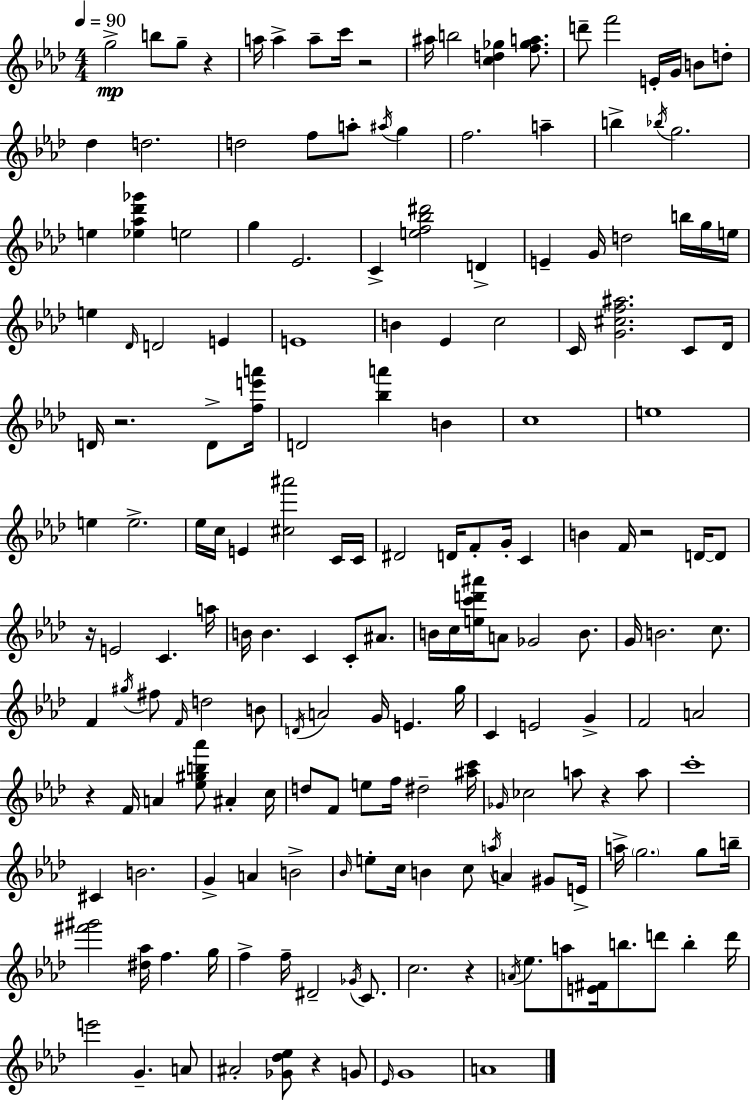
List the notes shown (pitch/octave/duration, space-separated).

G5/h B5/e G5/e R/q A5/s A5/q A5/e C6/s R/h A#5/s B5/h [C5,D5,Gb5]/q [F5,Gb5,A5]/e. D6/e F6/h E4/s G4/s B4/e D5/e Db5/q D5/h. D5/h F5/e A5/e {A#5/s} G5/q F5/h. A5/q B5/q {Bb5/s} G5/h. E5/q [Eb5,Ab5,Db6,Gb6]/q E5/h G5/q Eb4/h. C4/q [E5,F5,Bb5,D#6]/h D4/q E4/q G4/s D5/h B5/s G5/s E5/s E5/q {Db4/s} D4/h E4/q E4/w B4/q Eb4/q C5/h C4/s [G4,C#5,F5,A#5]/h. C4/e Db4/s D4/s R/h. D4/e [F5,E6,A6]/s D4/h [Bb5,A6]/q B4/q C5/w E5/w E5/q E5/h. Eb5/s C5/s E4/q [C#5,A#6]/h C4/s C4/s D#4/h D4/s F4/e G4/s C4/q B4/q F4/s R/h D4/s D4/e R/s E4/h C4/q. A5/s B4/s B4/q. C4/q C4/e A#4/e. B4/s C5/s [E5,C6,D6,A#6]/s A4/e Gb4/h B4/e. G4/s B4/h. C5/e. F4/q {G#5/s} F#5/e {F4/s} D5/h B4/e {D4/s} A4/h G4/s E4/q. G5/s C4/q E4/h G4/q F4/h A4/h R/q F4/s A4/q [Eb5,G#5,B5,Ab6]/e A#4/q C5/s D5/e F4/e E5/e F5/s D#5/h [A#5,C6]/s {Gb4/s} Cb5/h A5/e R/q A5/e C6/w C#4/q B4/h. G4/q A4/q B4/h {Bb4/s} E5/e C5/s B4/q C5/e {A5/s} A4/q G#4/e E4/s A5/s G5/h. G5/e B5/s [F#6,G#6]/h [D#5,Ab5]/s F5/q. G5/s F5/q F5/s D#4/h {Gb4/s} C4/e. C5/h. R/q {A4/s} Eb5/e. A5/e [E4,F#4]/s B5/e. D6/e B5/q D6/s E6/h G4/q. A4/e A#4/h [Gb4,Db5,Eb5]/e R/q G4/e {Eb4/s} G4/w A4/w